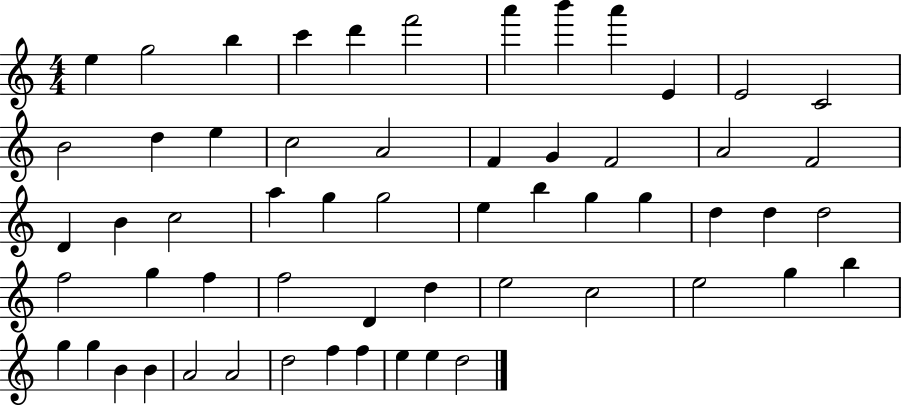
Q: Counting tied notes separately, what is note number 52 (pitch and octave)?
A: A4